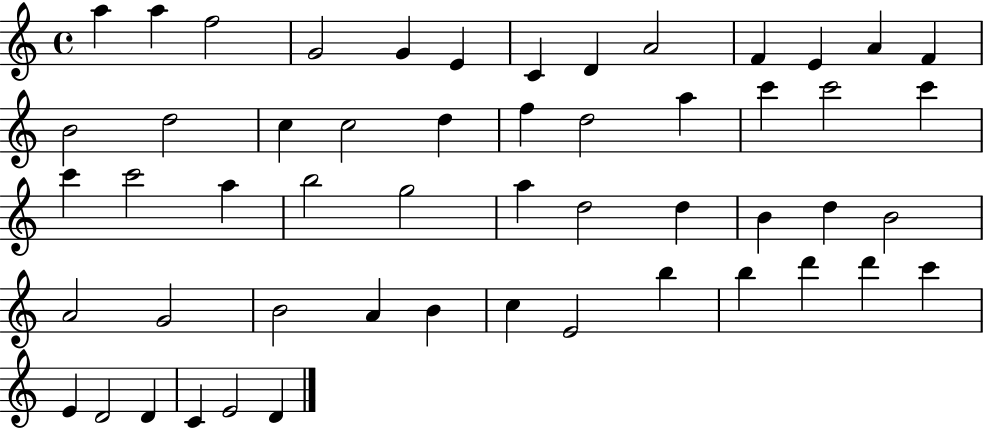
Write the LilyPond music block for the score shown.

{
  \clef treble
  \time 4/4
  \defaultTimeSignature
  \key c \major
  a''4 a''4 f''2 | g'2 g'4 e'4 | c'4 d'4 a'2 | f'4 e'4 a'4 f'4 | \break b'2 d''2 | c''4 c''2 d''4 | f''4 d''2 a''4 | c'''4 c'''2 c'''4 | \break c'''4 c'''2 a''4 | b''2 g''2 | a''4 d''2 d''4 | b'4 d''4 b'2 | \break a'2 g'2 | b'2 a'4 b'4 | c''4 e'2 b''4 | b''4 d'''4 d'''4 c'''4 | \break e'4 d'2 d'4 | c'4 e'2 d'4 | \bar "|."
}